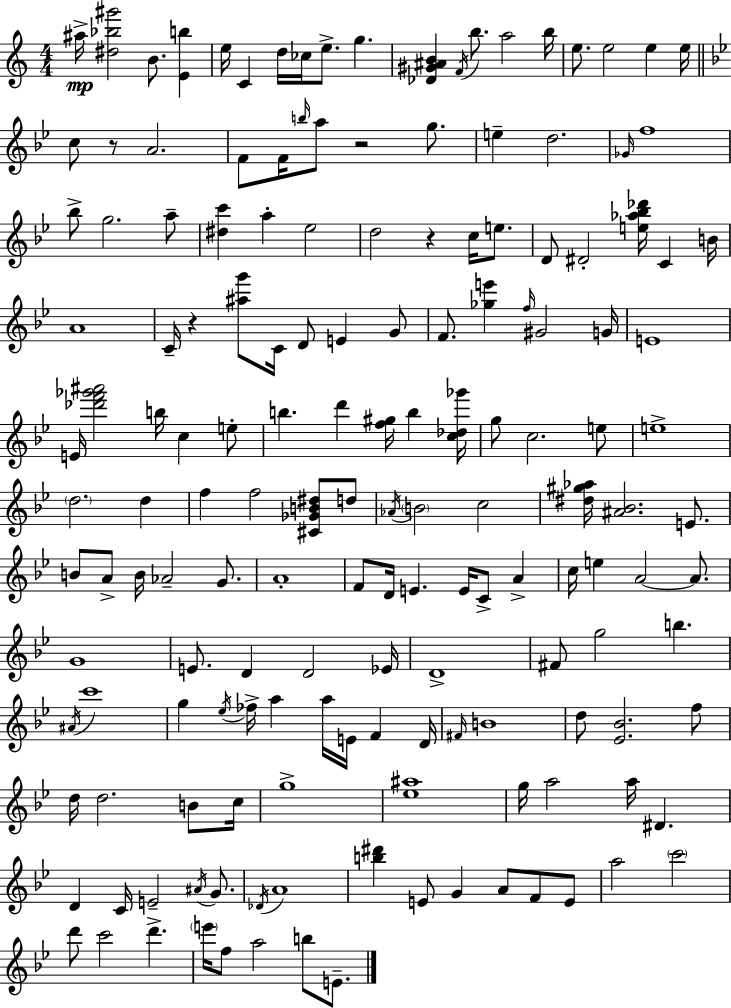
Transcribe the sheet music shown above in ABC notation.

X:1
T:
M:4/4
L:1/8
K:Am
!mp!!accent!^a/2 [^d_b^g']4 =B3/2 [E=b]2 | e/2 C2 d/2 _c/2 !accent!e3/2 g3 | [_D^G^AB]2 {/F/2} b3/2 =a4 b/2 | e3/2 e4 e2 e/2 ||
K:Gm
c z A6 | F F/2 {=b/2} a z4 g3/2 | !tenuto!=e2 d6 | {_G/2} f8 |
!accent!b g6 !tenuto!a | [^dc']2 .a2 e4 | d4 z2 c/2 =e3/2 | D .^D4 [=e_ab_d']/2 C2 =B/2 |
A8 | !tenuto!C/2 z2 [^ag'] C/2 D =E2 G | F3/2 [_g=e']2 {f/2} ^G4 =G/2 | =E8 |
=E/2 [_d'f'_g'^a']4 =b/2 c2 .=e | =b3 d'2 [f^g]/2 =b2 [c_d_g']/2 | g c6 =e | !accent!=e8 |
d6 d2 | f2 f4 [^C_G=B^d] =d | {/_A/2} =B4 c4 | [^d^g_a]/2 [^AB]6 =E3/2 |
=B !accent!A =B/2 !tenuto!_A4 G3/2 | .A8 | F D/2 =E3 =E/2 !accent!C !accent!A2 | c/2 =e2 A4- A3/2 |
G8 | =E3/2 D2 D4 _E/2 | !accent!D8 | ^F g4 =b3 |
{/^A/2} c'8 | g2 {/e/2} !accent!_f/2 a2 a/2 =E/2 =F2 D/2 | {^F/2} =B8 | d [EB]6 f |
d/2 d6 =B c/2 | !accent!g8 | [e^a]8 | g/2 a4 a/2 ^D3 |
D2 C/2 !tenuto!=E4 {/^A/2} G3/2 | {/_D/2} A8 | [=b^d']2 =E G2 A F =E | a4 c'4 |
d' c'4 !accent!d'3 | =e'/2 f a4 =b !tenuto!=E3/2 |]